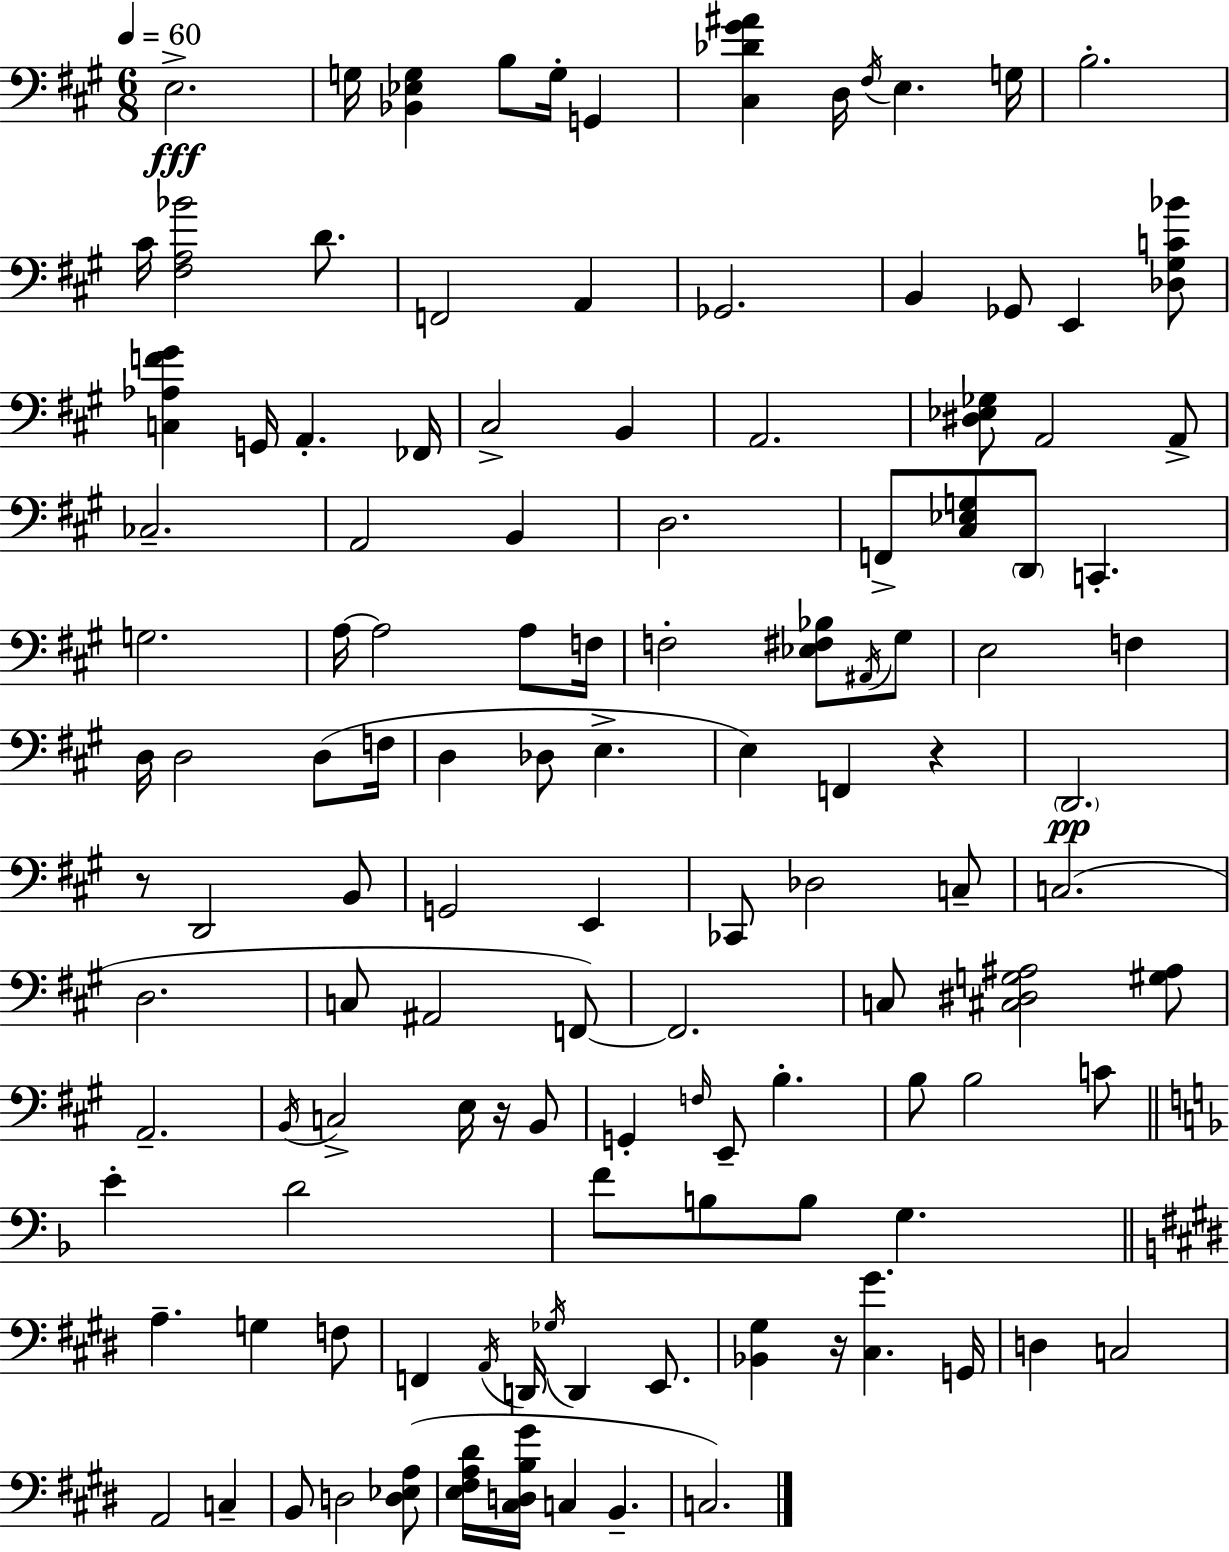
E3/h. G3/s [Bb2,Eb3,G3]/q B3/e G3/s G2/q [C#3,Db4,G#4,A#4]/q D3/s {F#3/s} E3/q. G3/s B3/h. C#4/s [F#3,A3,Bb4]/h D4/e. F2/h A2/q Gb2/h. B2/q Gb2/e E2/q [Db3,G#3,C4,Bb4]/e [C3,Ab3,F4,G#4]/q G2/s A2/q. Fb2/s C#3/h B2/q A2/h. [D#3,Eb3,Gb3]/e A2/h A2/e Cb3/h. A2/h B2/q D3/h. F2/e [C#3,Eb3,G3]/e D2/e C2/q. G3/h. A3/s A3/h A3/e F3/s F3/h [Eb3,F#3,Bb3]/e {A#2/s} G#3/e E3/h F3/q D3/s D3/h D3/e F3/s D3/q Db3/e E3/q. E3/q F2/q R/q D2/h. R/e D2/h B2/e G2/h E2/q Cb2/e Db3/h C3/e C3/h. D3/h. C3/e A#2/h F2/e F2/h. C3/e [C#3,D#3,G3,A#3]/h [G#3,A#3]/e A2/h. {B2/s} C3/h E3/s R/s B2/e G2/q {F3/s} E2/e B3/q. B3/e B3/h C4/e E4/q D4/h F4/e B3/e B3/e G3/q. A3/q. G3/q F3/e F2/q {A2/s} D2/s {Gb3/s} D2/q E2/e. [Bb2,G#3]/q R/s [C#3,G#4]/q. G2/s D3/q C3/h A2/h C3/q B2/e D3/h [D3,Eb3,A3]/e [E3,F#3,A3,D#4]/s [C#3,D3,B3,G#4]/s C3/q B2/q. C3/h.